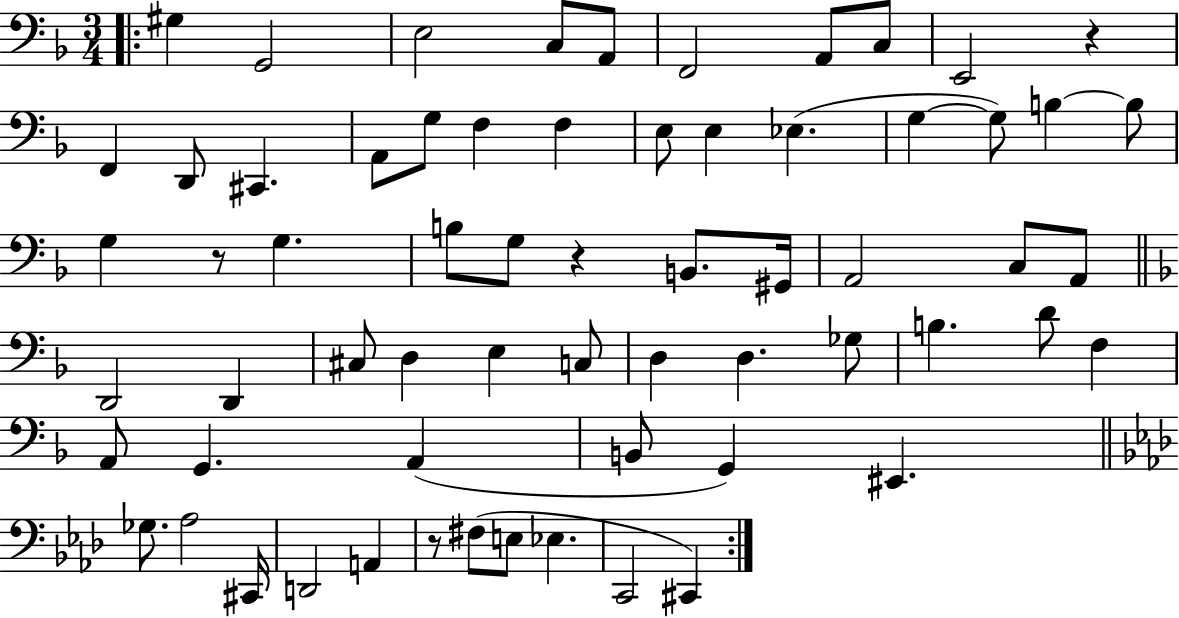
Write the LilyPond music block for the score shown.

{
  \clef bass
  \numericTimeSignature
  \time 3/4
  \key f \major
  \repeat volta 2 { \bar ".|:" gis4 g,2 | e2 c8 a,8 | f,2 a,8 c8 | e,2 r4 | \break f,4 d,8 cis,4. | a,8 g8 f4 f4 | e8 e4 ees4.( | g4~ g8) b4~ b8 | \break g4 r8 g4. | b8 g8 r4 b,8. gis,16 | a,2 c8 a,8 | \bar "||" \break \key f \major d,2 d,4 | cis8 d4 e4 c8 | d4 d4. ges8 | b4. d'8 f4 | \break a,8 g,4. a,4( | b,8 g,4) eis,4. | \bar "||" \break \key f \minor ges8. aes2 cis,16 | d,2 a,4 | r8 fis8( e8 ees4. | c,2 cis,4) | \break }
}